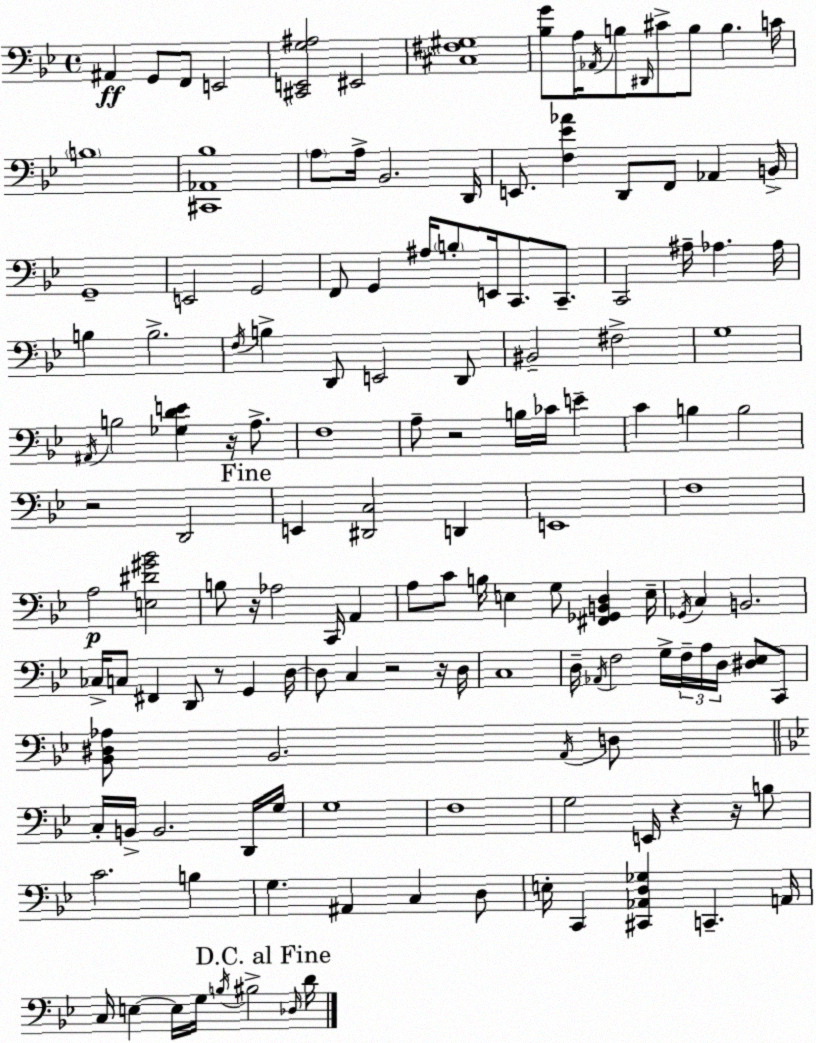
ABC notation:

X:1
T:
M:C
L:1/8
K:Bb clef=bass
!ff!^A,,2 G,, F,, =E,,4 | [^C,,=E,,G,^A,]4 ^E,,4 | [^C,^F,^G,]8 | [B,G] A,/2 {/_A,,/2} =B, {^D,,/2} !accent!^C =B, =B,3 =C/2 |
=B,8 | [^C,,_A,,B,]8 | A, !accent!A,/2 B,,6 D,,/2 | =E,,3/2 [F,_E_A]2 D,, F,, _A,,2 !accent!=B,,/2 |
!tenuto!G,,8 | =E,,4 G,,4 | F,, G,,2 ^A,/2 .=B, =E,,/2 C,,3/2 !tenuto!C,,3/2 | C,,4 !tenuto!^A,/2 _A,3 _A,/2 |
=B,2 !accent!=B,6 | {/F,/2} !accent!=B,2 D,, =E,,4 D,, | !tenuto!^B,,4 !accent!^F,4 | G,8 |
{/^A,,/2} =B,4 [_G,D=E]2 z/2 !accent!=A,3/2 | F,8 | !tenuto!A, z4 =B,/2 _C/2 !tenuto!=E2 | C2 =B,2 =B,4 |
z4 D,,4 "^Fine"| =E,,2 [^D,,C,]4 =D,,2 | =E,,8 | F,8 |
!p!A,4 [=E,^D^GB]4 | =B, z/2 _A,4 C,,/2 =A,,2 | A, C =B,/2 =E,2 G, [^F,,_G,,=B,,D,]2 !tenuto!=E,/2 | {/_G,,/2} C,2 =B,,6 |
!accent!_C,/2 =C, ^F,,2 D,, z G,,2 D,/2- | D, C,2 z4 z/2 D,/2 | C,8 | !tenuto!D,/2 {/_A,,/2} F,4 !accent!G,/2 (3!tenuto!F,/2 =A,/2 D,/2 [^D,E,] C,, |
[B,,^D,_A,] B,,6 {/=A,,/2} =D, ||
K:Gm clef=bass
.C,/2 !accent!=B,,/2 =B,,6 D,,/2 G,/2 | G,8 | F,8 | G,4 =E,,/2 z2 z/2 =B, |
C6 =B,2 | G,3 ^A,,2 C,2 D, | .=E,/2 C,,2 [^C,,_A,,D,_G,]2 !tenuto!=C,,3 =A,,/2 | C,/2 =E,2- =E,/2 G,/2 {/=B,/2} !accent!^B,4 {_D,/2} =D/2 "^D.C. al Fine"|]